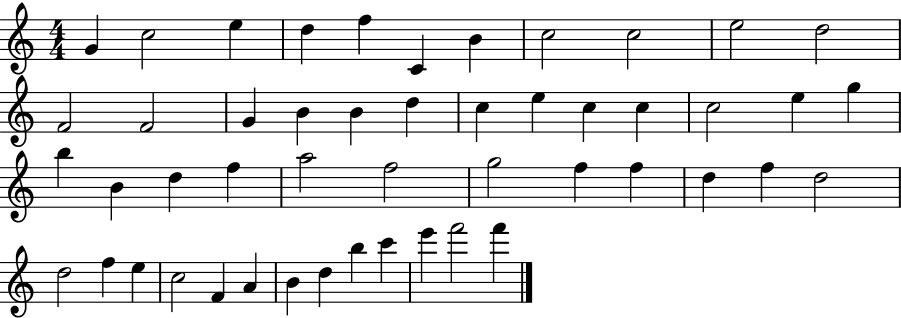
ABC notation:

X:1
T:
M:4/4
L:1/8
K:C
G2 c4 e2 | d2 f2 C2 B2 | c4 c4 | e4 d4 |
F4 F4 | G2 B2 B2 d2 | c2 e2 c2 c2 | c4 e2 g2 |
b2 B2 d2 f2 | a4 f4 | g4 f2 f2 | d2 f2 d4 |
d4 f2 e2 | c4 F2 A2 | B2 d2 b2 c'2 | e'2 f'4 f'2 |]